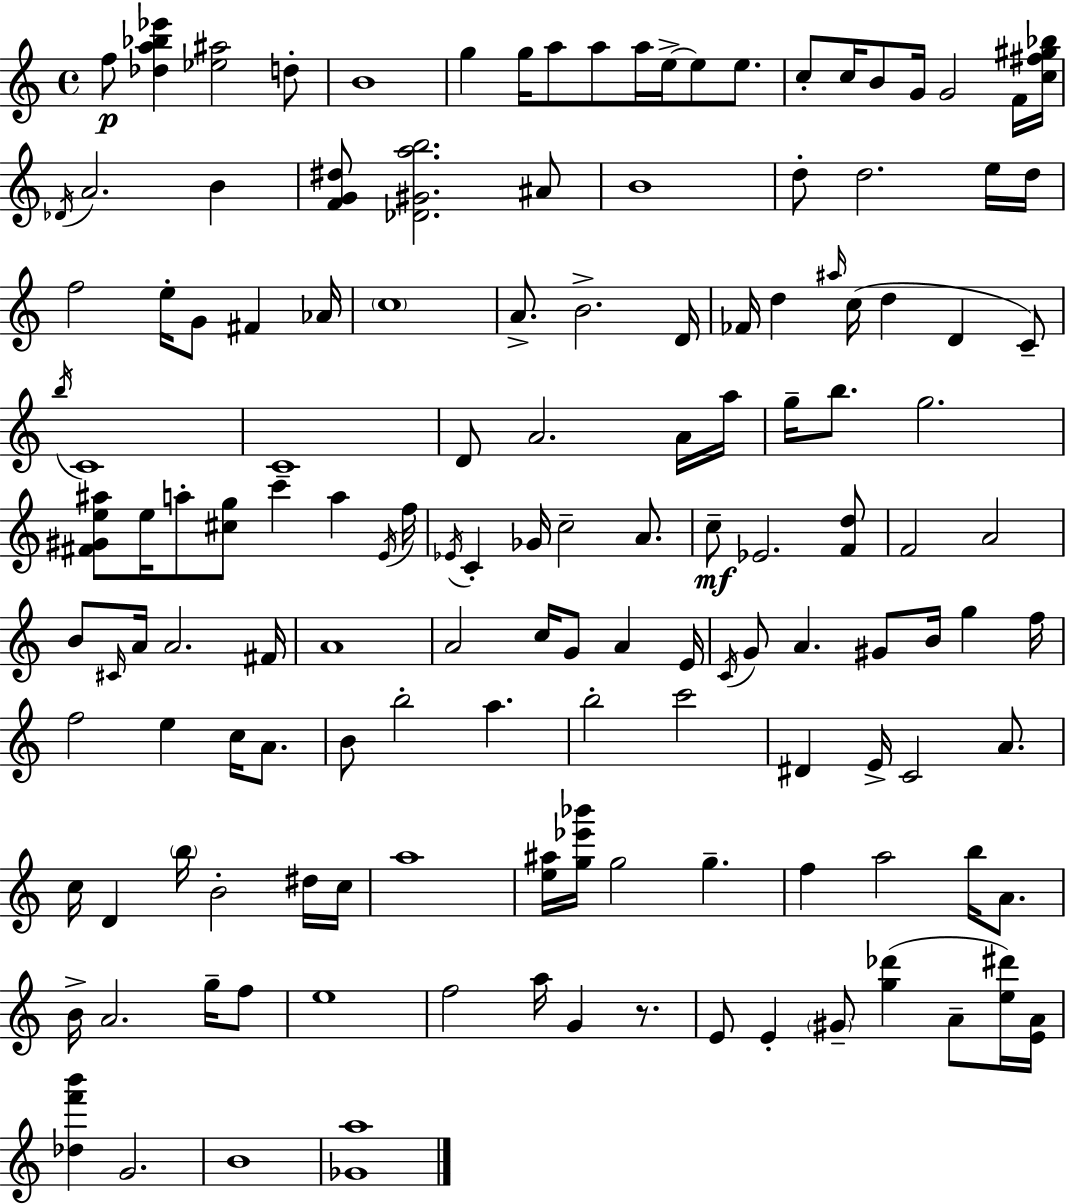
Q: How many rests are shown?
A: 1